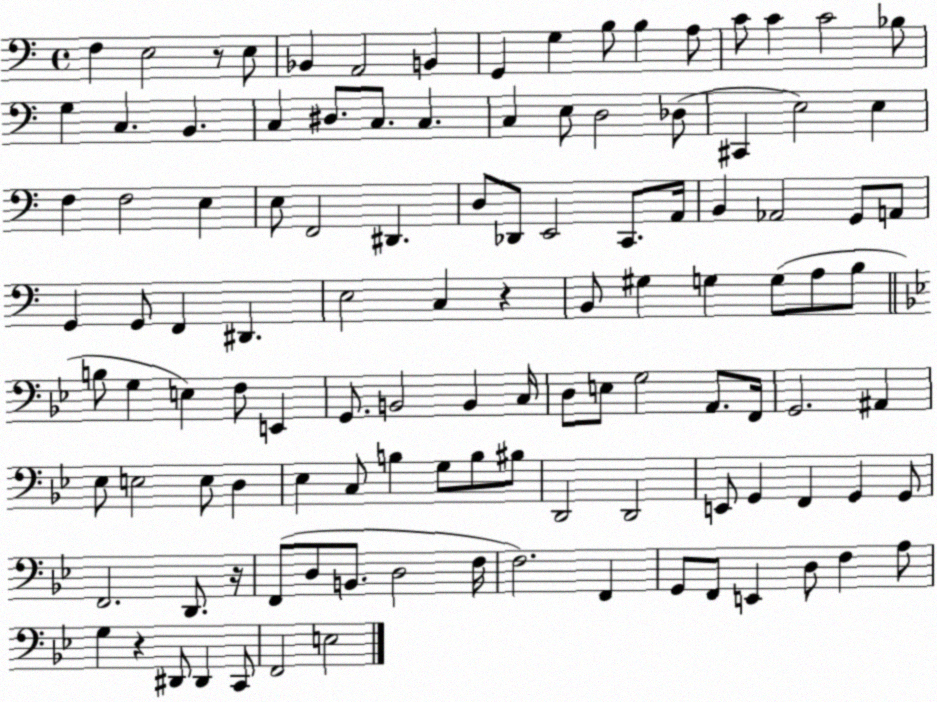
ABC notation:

X:1
T:
M:C
L:1/8
K:C clef=bass
F,2 E,4 z E, | _B,,2 A,,4 =B,,2 | G,,2 G,2 B, B,2 A, | C C2 C4 _B, |
G,2 C,3 B,,3 | C,2 ^D,3/2 C,3/2 C,3 | C,2 E, D,4 (_D, | ^C,,2 E,4) E,2 |
F,2 F,4 E,2 | E, F,,4 ^D,,3 | D, _D,, E,,4 C,,3/2 A,,/2 | B,,2 _A,,4 G,, =A,, |
G,,2 G,, F,,2 ^D,,3 | E,4 C,2 z2 | B,, ^G,2 =G,2 (=G, A, B, ||
K:Bb clef=bass
=B, G,2 =E,2) F, =E,,2 | G,,3/2 =B,,4 =B,,2 C,/2 | D, =E, G,4 A,,3/2 F,,/2 | G,,6 ^A,,2 |
E, =E,4 =E, D,2 | E,2 C, =B,2 G, =B, ^B, | D,,4 D,,4 | =E,, G,,2 F,,2 G,,2 G,, |
F,,6 D,,3/2 z/2 | (F,, D, =B,,3/2 D,4 F,/2 | F,6) F,,2 | G,, F,, =E,,2 D, F,2 A, |
G,2 z2 ^D,, ^D,,2 C,, | F,,4 =E,4 |]